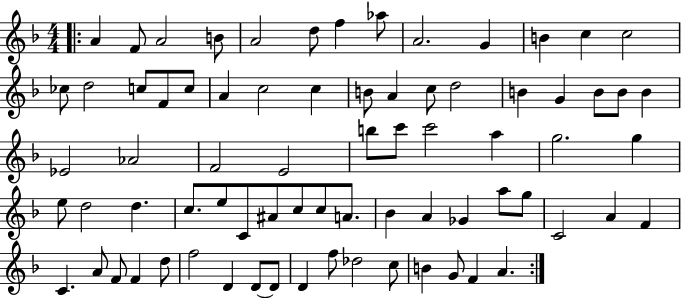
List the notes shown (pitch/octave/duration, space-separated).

A4/q F4/e A4/h B4/e A4/h D5/e F5/q Ab5/e A4/h. G4/q B4/q C5/q C5/h Cb5/e D5/h C5/e F4/e C5/e A4/q C5/h C5/q B4/e A4/q C5/e D5/h B4/q G4/q B4/e B4/e B4/q Eb4/h Ab4/h F4/h E4/h B5/e C6/e C6/h A5/q G5/h. G5/q E5/e D5/h D5/q. C5/e. E5/e C4/e A#4/e C5/e C5/e A4/e. Bb4/q A4/q Gb4/q A5/e G5/e C4/h A4/q F4/q C4/q. A4/e F4/e F4/q D5/e F5/h D4/q D4/e D4/e D4/q F5/e Db5/h C5/e B4/q G4/e F4/q A4/q.